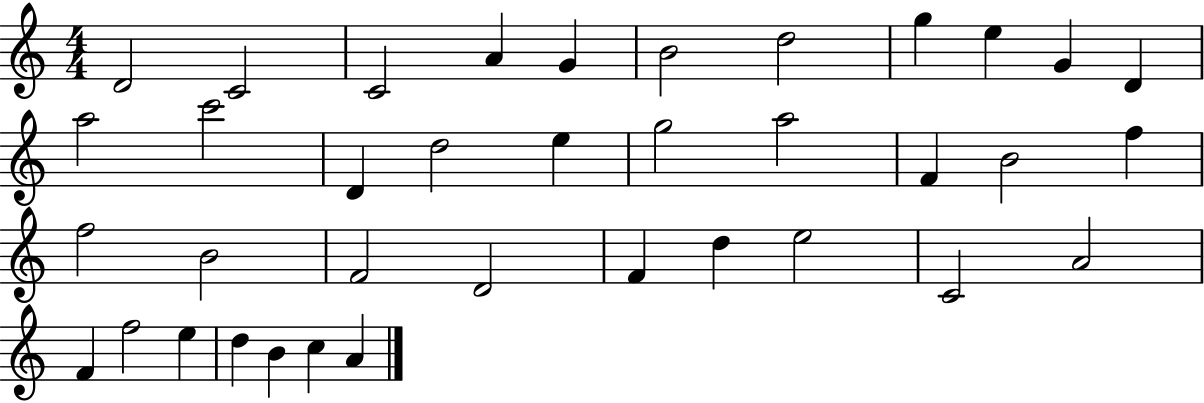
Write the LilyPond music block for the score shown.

{
  \clef treble
  \numericTimeSignature
  \time 4/4
  \key c \major
  d'2 c'2 | c'2 a'4 g'4 | b'2 d''2 | g''4 e''4 g'4 d'4 | \break a''2 c'''2 | d'4 d''2 e''4 | g''2 a''2 | f'4 b'2 f''4 | \break f''2 b'2 | f'2 d'2 | f'4 d''4 e''2 | c'2 a'2 | \break f'4 f''2 e''4 | d''4 b'4 c''4 a'4 | \bar "|."
}